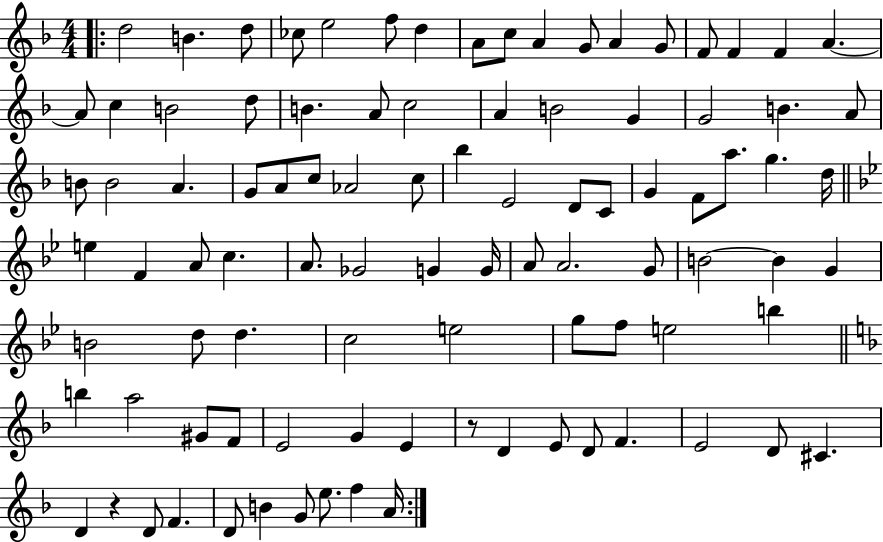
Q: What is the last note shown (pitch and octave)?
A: A4